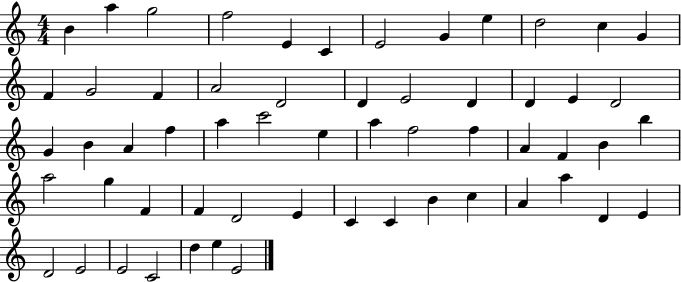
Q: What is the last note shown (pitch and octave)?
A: E4